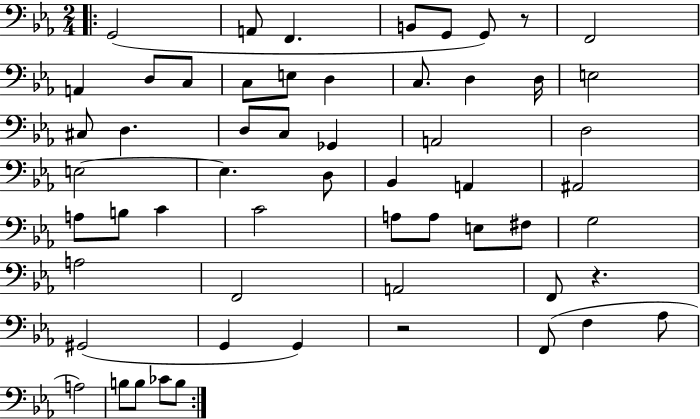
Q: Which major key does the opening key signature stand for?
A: Eb major